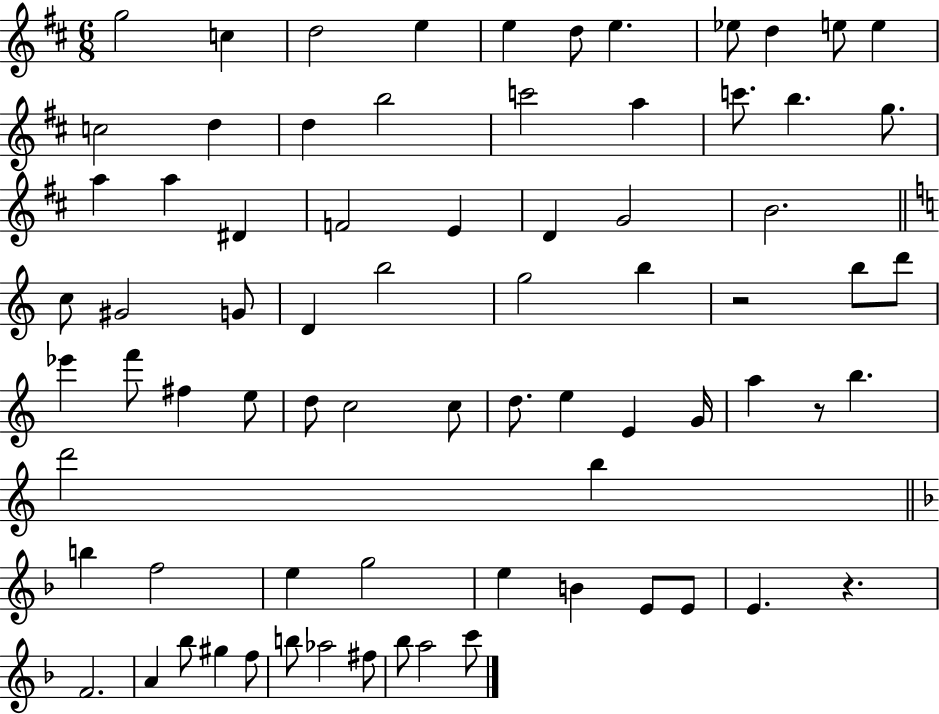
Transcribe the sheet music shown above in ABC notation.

X:1
T:
M:6/8
L:1/8
K:D
g4 =c2 | d4 e2 | e2 d e3 | _e d2 =e =e2 |
=c4 d2 | d2 b4 | =c'4 a2 | =c'3/2 b3 g3/2 |
a2 a2 ^D2 | =F4 E2 | D2 G4 | B6 ||
K:C
c ^G4 =G | D2 b4 | g4 b2 | z4 b d' |
_e'2 f' ^f2 =e | d c4 c | d3/2 e2 E2 G/2 | a2 z b3 |
d'4 b2 ||
K:F
=b2 f4 | e2 g4 | e2 =B2 E E | E3 z3 |
F6 | A2 b ^g2 f | =b _a4 ^f | b a4 c' |]